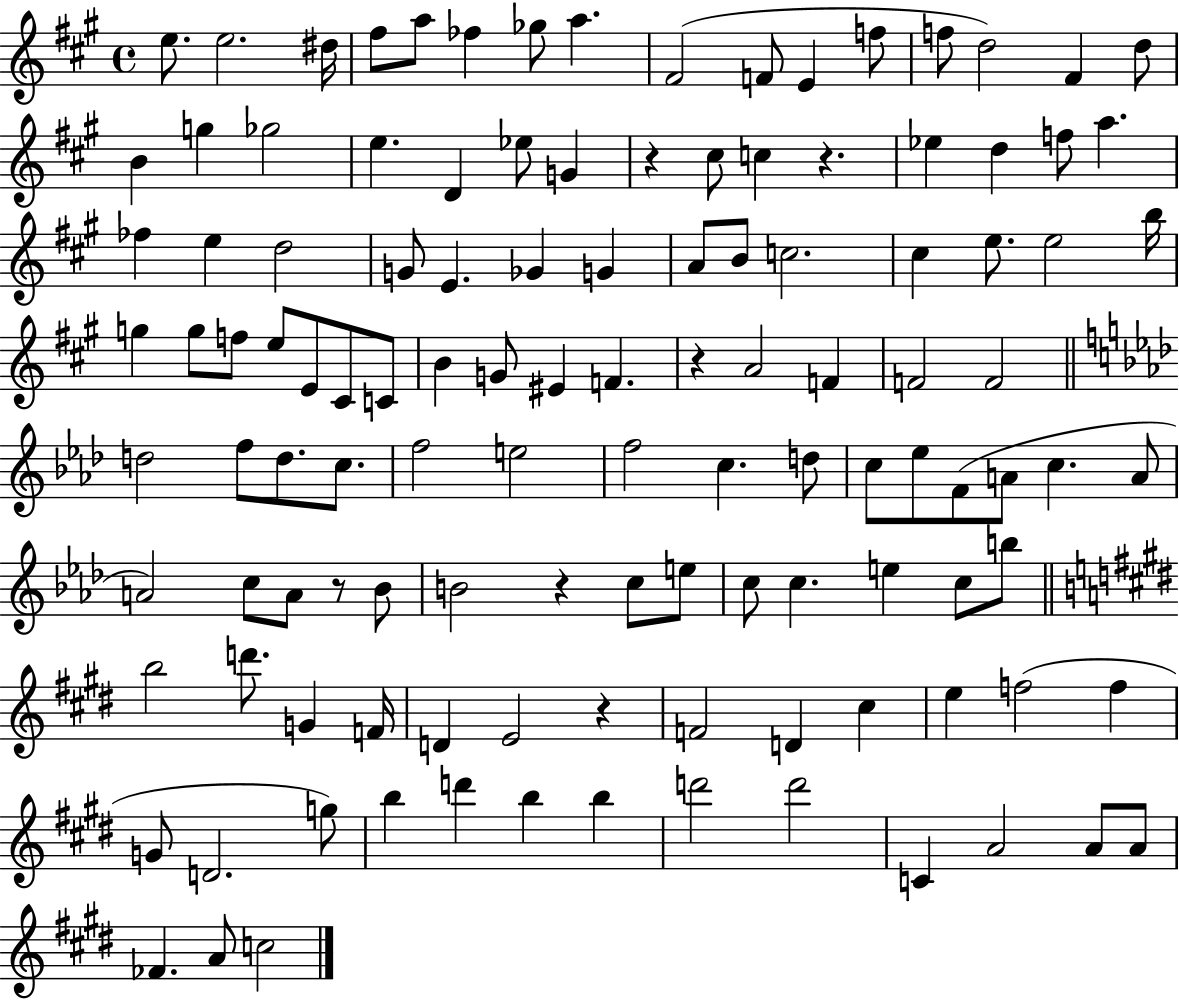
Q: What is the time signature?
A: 4/4